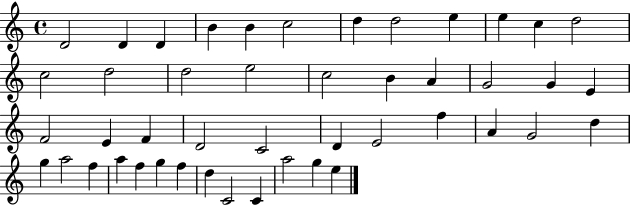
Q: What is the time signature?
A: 4/4